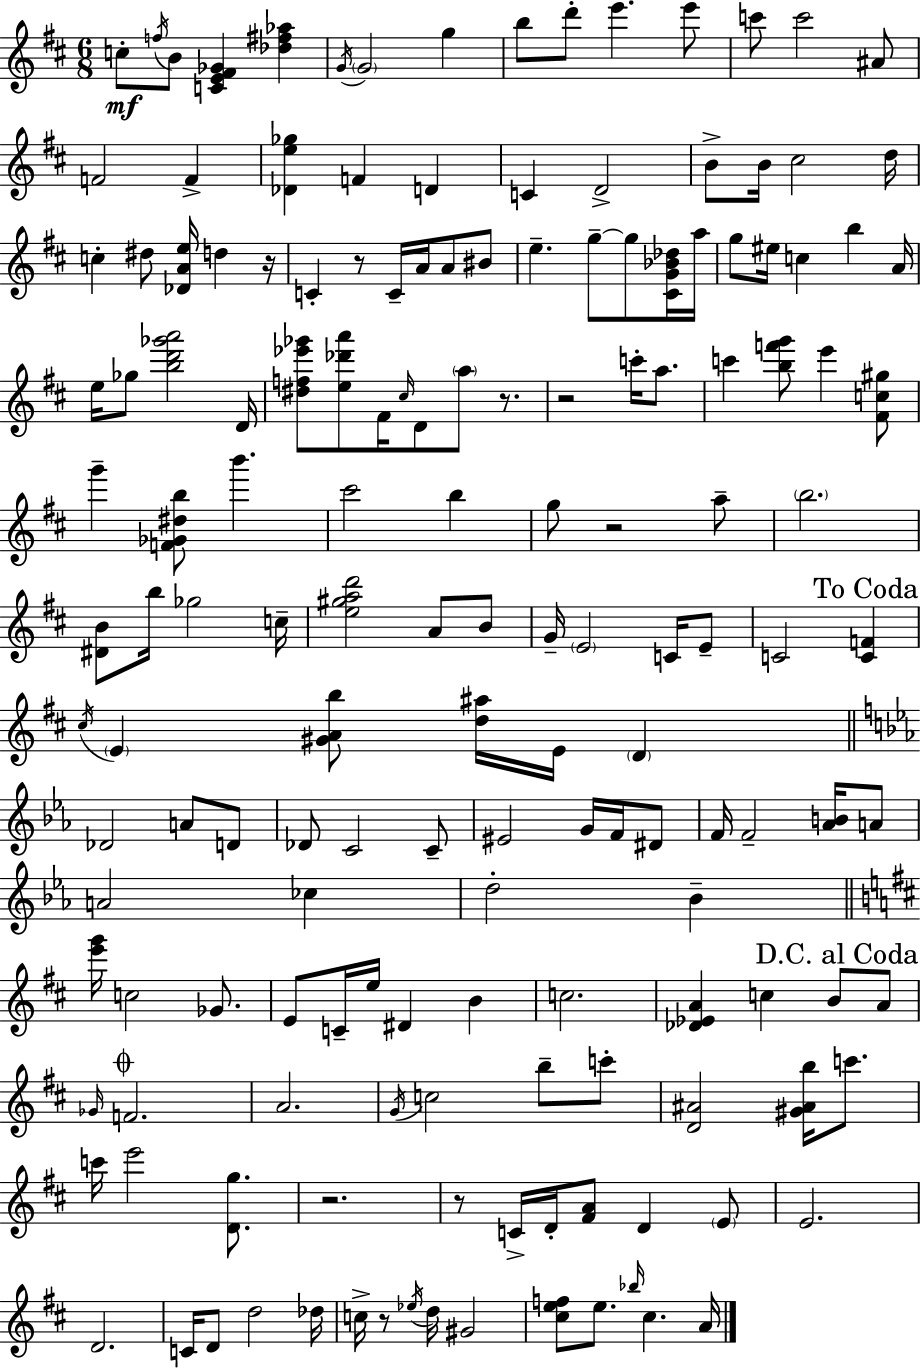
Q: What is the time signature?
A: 6/8